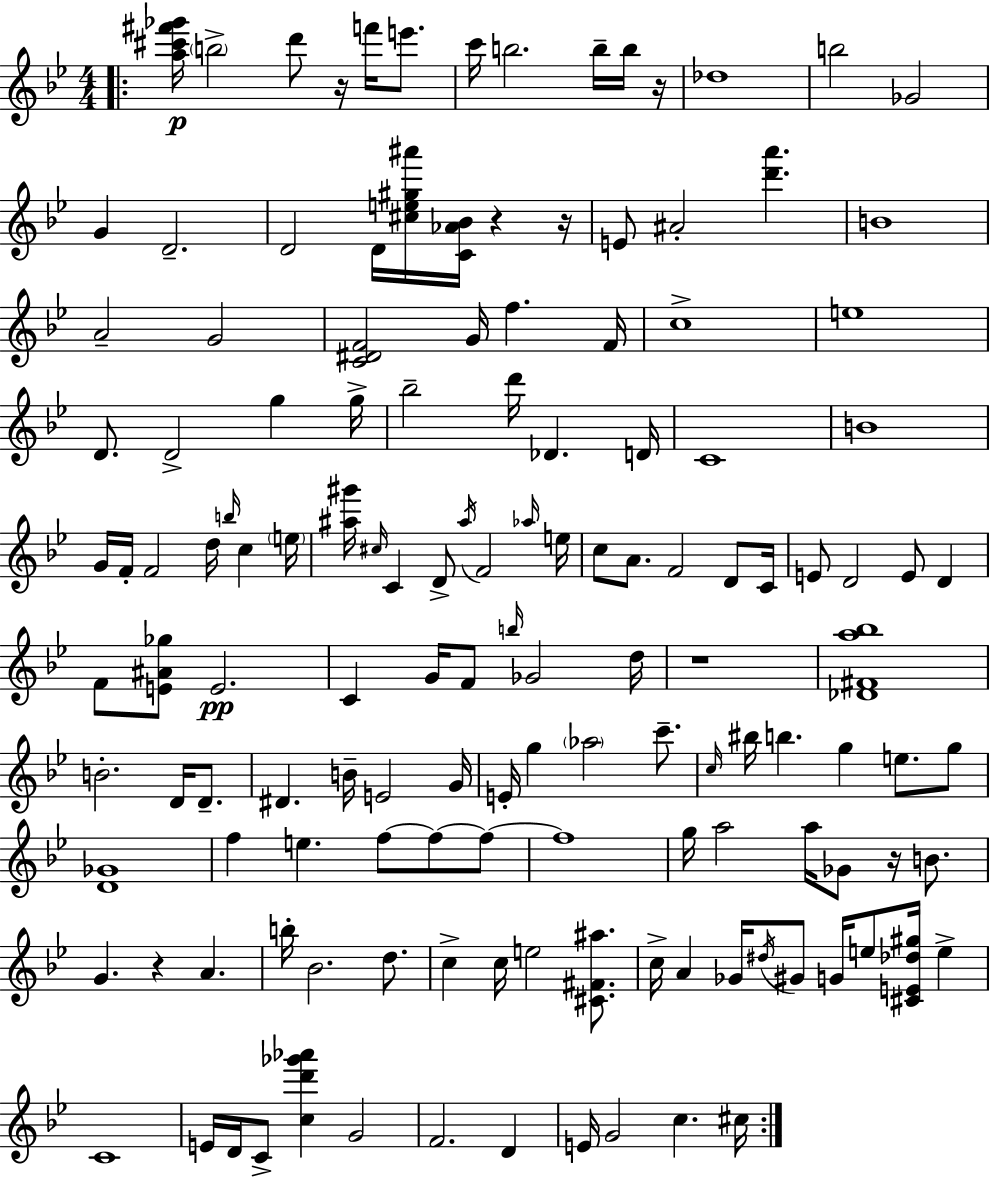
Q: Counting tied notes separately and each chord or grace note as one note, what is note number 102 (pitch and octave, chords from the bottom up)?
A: Gb4